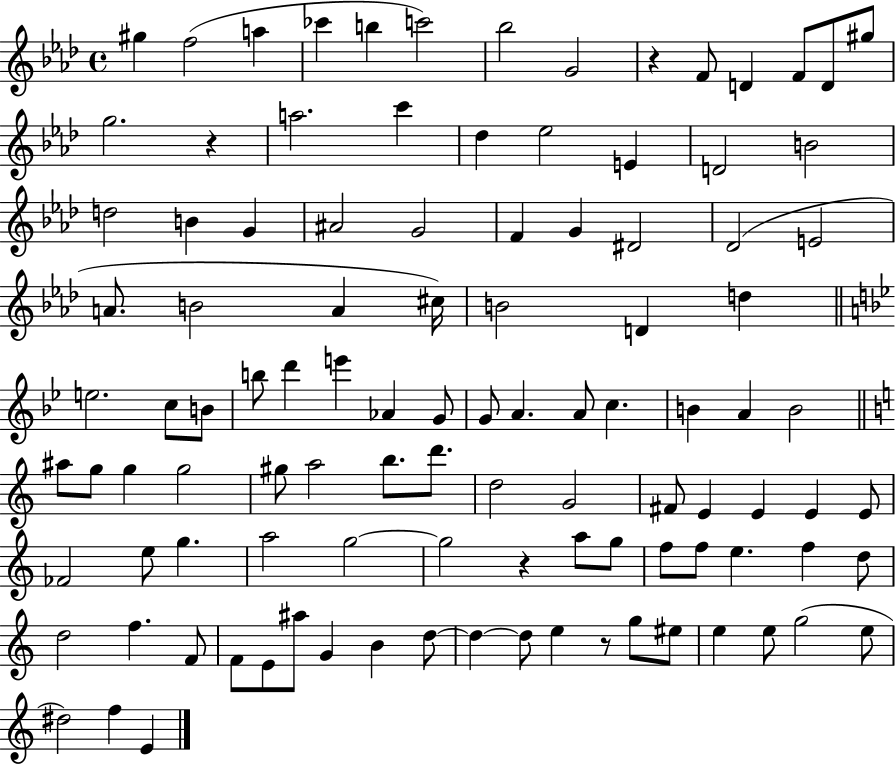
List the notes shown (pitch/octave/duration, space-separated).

G#5/q F5/h A5/q Cb6/q B5/q C6/h Bb5/h G4/h R/q F4/e D4/q F4/e D4/e G#5/e G5/h. R/q A5/h. C6/q Db5/q Eb5/h E4/q D4/h B4/h D5/h B4/q G4/q A#4/h G4/h F4/q G4/q D#4/h Db4/h E4/h A4/e. B4/h A4/q C#5/s B4/h D4/q D5/q E5/h. C5/e B4/e B5/e D6/q E6/q Ab4/q G4/e G4/e A4/q. A4/e C5/q. B4/q A4/q B4/h A#5/e G5/e G5/q G5/h G#5/e A5/h B5/e. D6/e. D5/h G4/h F#4/e E4/q E4/q E4/q E4/e Fb4/h E5/e G5/q. A5/h G5/h G5/h R/q A5/e G5/e F5/e F5/e E5/q. F5/q D5/e D5/h F5/q. F4/e F4/e E4/e A#5/e G4/q B4/q D5/e D5/q D5/e E5/q R/e G5/e E#5/e E5/q E5/e G5/h E5/e D#5/h F5/q E4/q